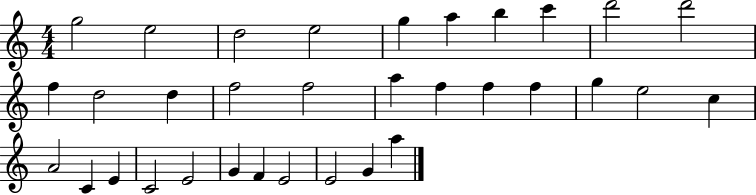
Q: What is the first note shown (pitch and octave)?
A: G5